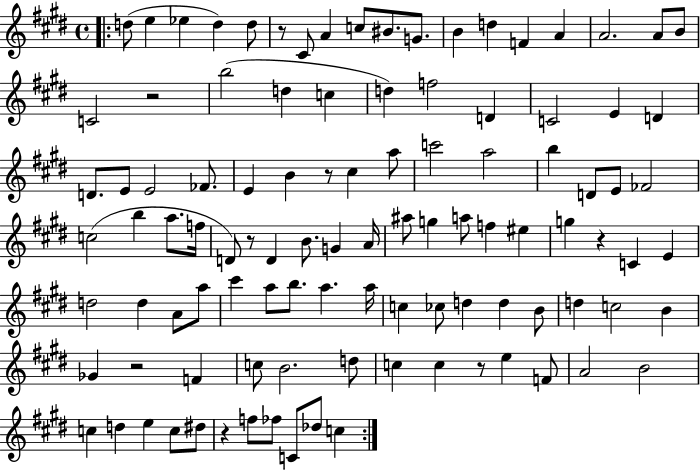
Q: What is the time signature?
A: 4/4